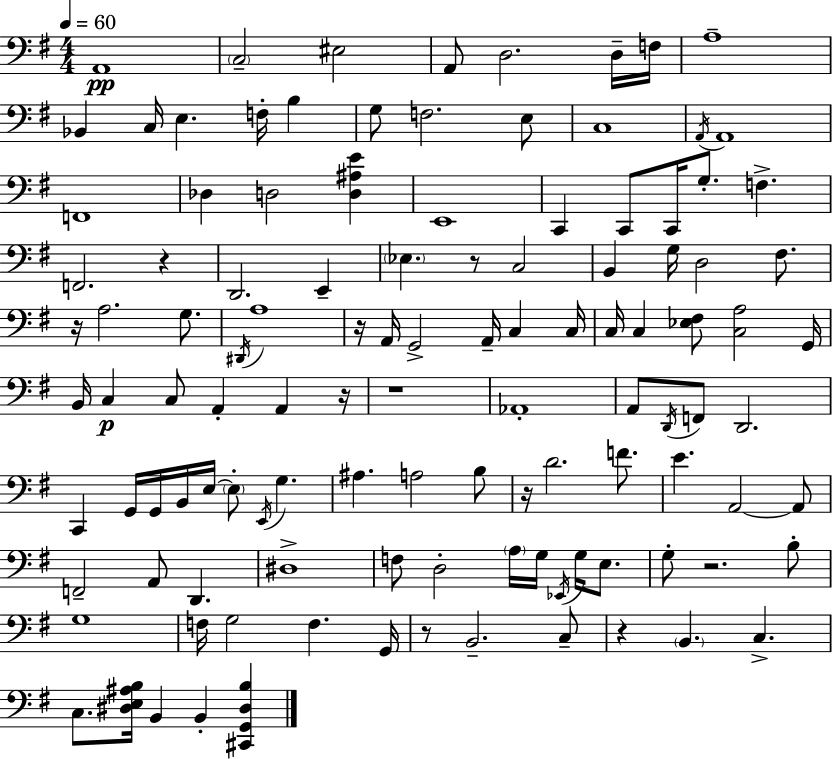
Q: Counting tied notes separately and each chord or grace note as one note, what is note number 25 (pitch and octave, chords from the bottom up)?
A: C2